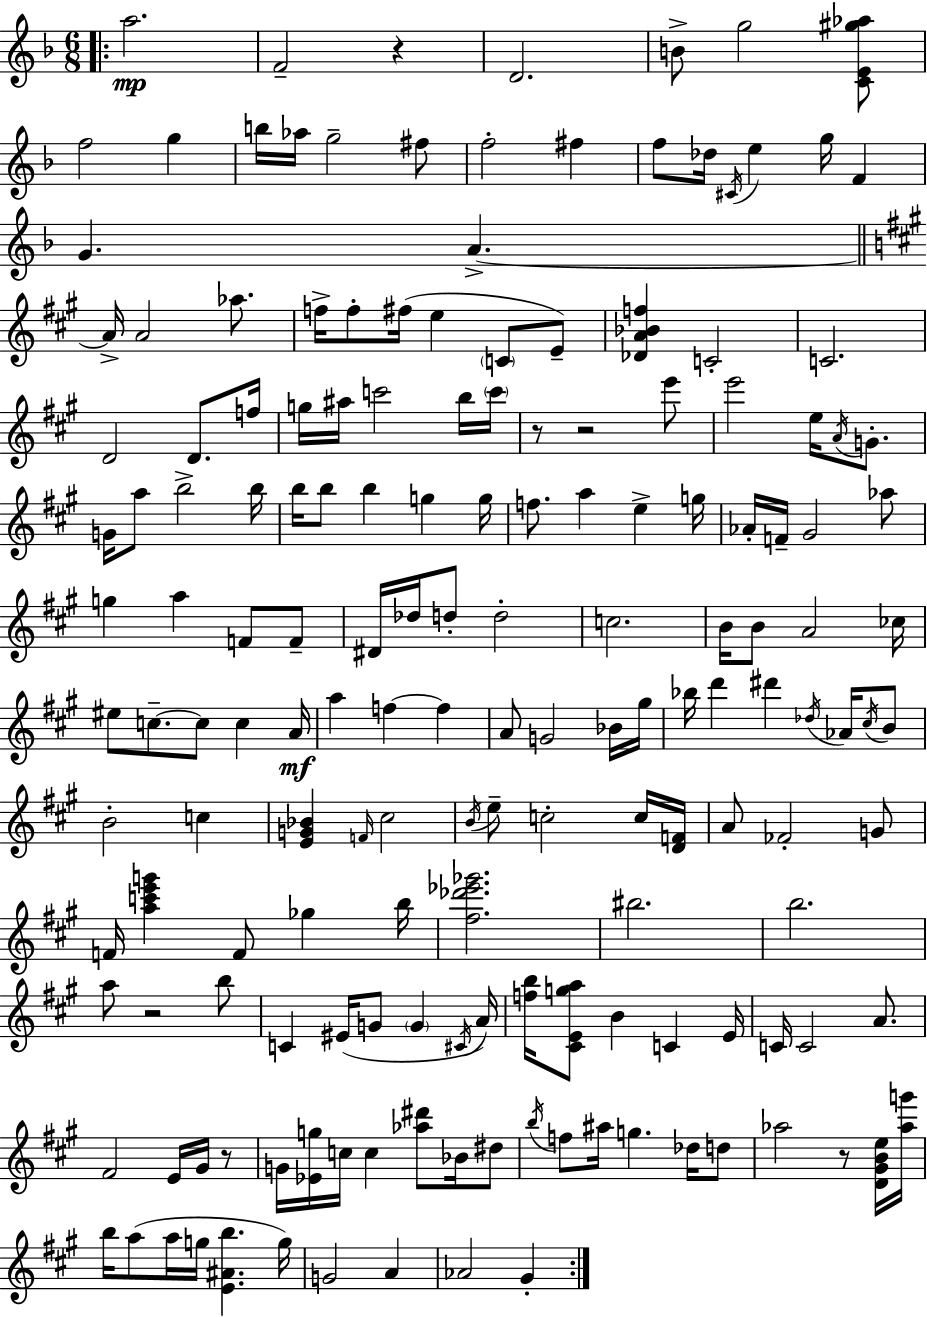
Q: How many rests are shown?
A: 6